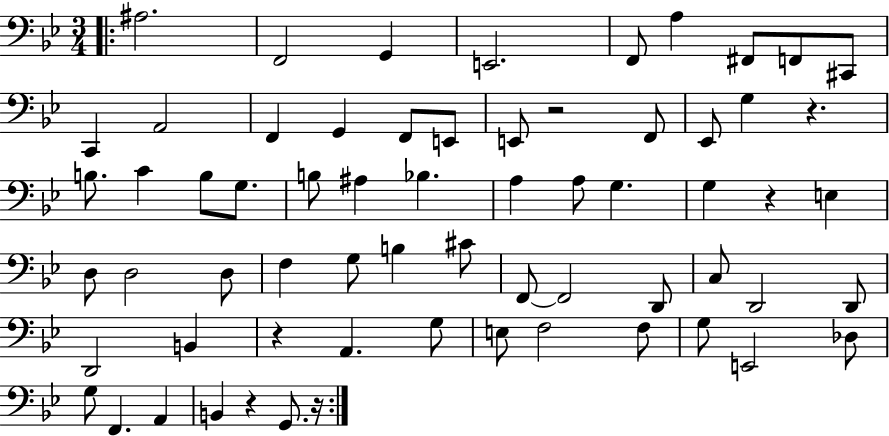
{
  \clef bass
  \numericTimeSignature
  \time 3/4
  \key bes \major
  \repeat volta 2 { \bar ".|:" ais2. | f,2 g,4 | e,2. | f,8 a4 fis,8 f,8 cis,8 | \break c,4 a,2 | f,4 g,4 f,8 e,8 | e,8 r2 f,8 | ees,8 g4 r4. | \break b8. c'4 b8 g8. | b8 ais4 bes4. | a4 a8 g4. | g4 r4 e4 | \break d8 d2 d8 | f4 g8 b4 cis'8 | f,8~ f,2 d,8 | c8 d,2 d,8 | \break d,2 b,4 | r4 a,4. g8 | e8 f2 f8 | g8 e,2 des8 | \break g8 f,4. a,4 | b,4 r4 g,8. r16 | }
}